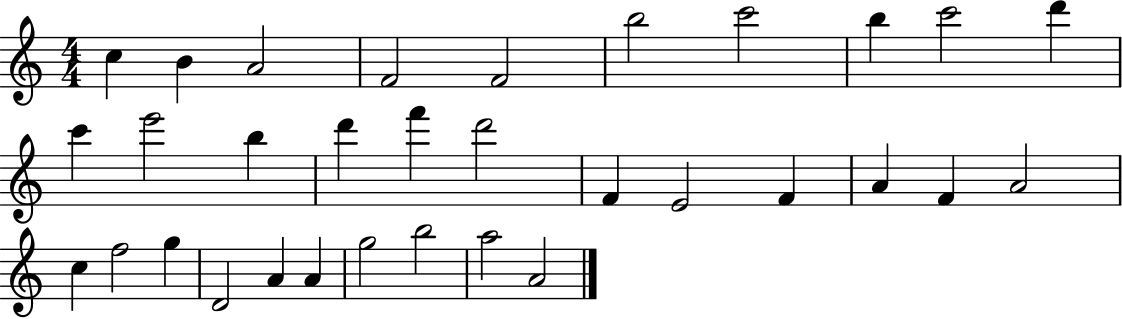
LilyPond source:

{
  \clef treble
  \numericTimeSignature
  \time 4/4
  \key c \major
  c''4 b'4 a'2 | f'2 f'2 | b''2 c'''2 | b''4 c'''2 d'''4 | \break c'''4 e'''2 b''4 | d'''4 f'''4 d'''2 | f'4 e'2 f'4 | a'4 f'4 a'2 | \break c''4 f''2 g''4 | d'2 a'4 a'4 | g''2 b''2 | a''2 a'2 | \break \bar "|."
}